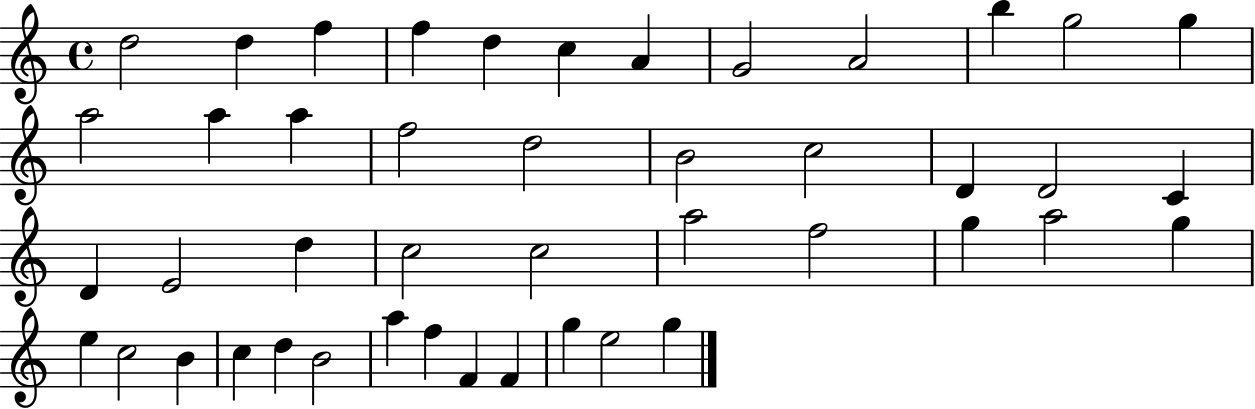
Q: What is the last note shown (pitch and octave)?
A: G5